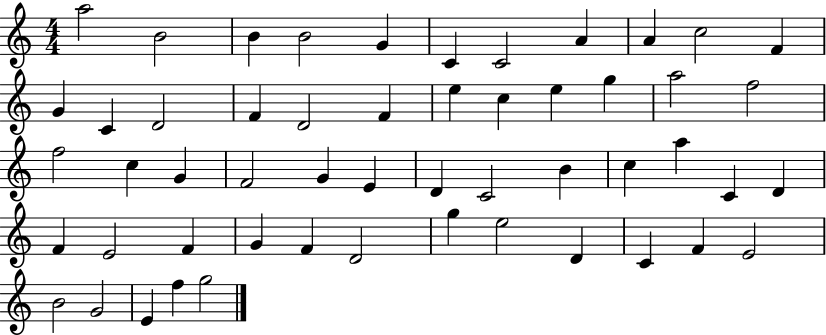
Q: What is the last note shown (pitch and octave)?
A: G5